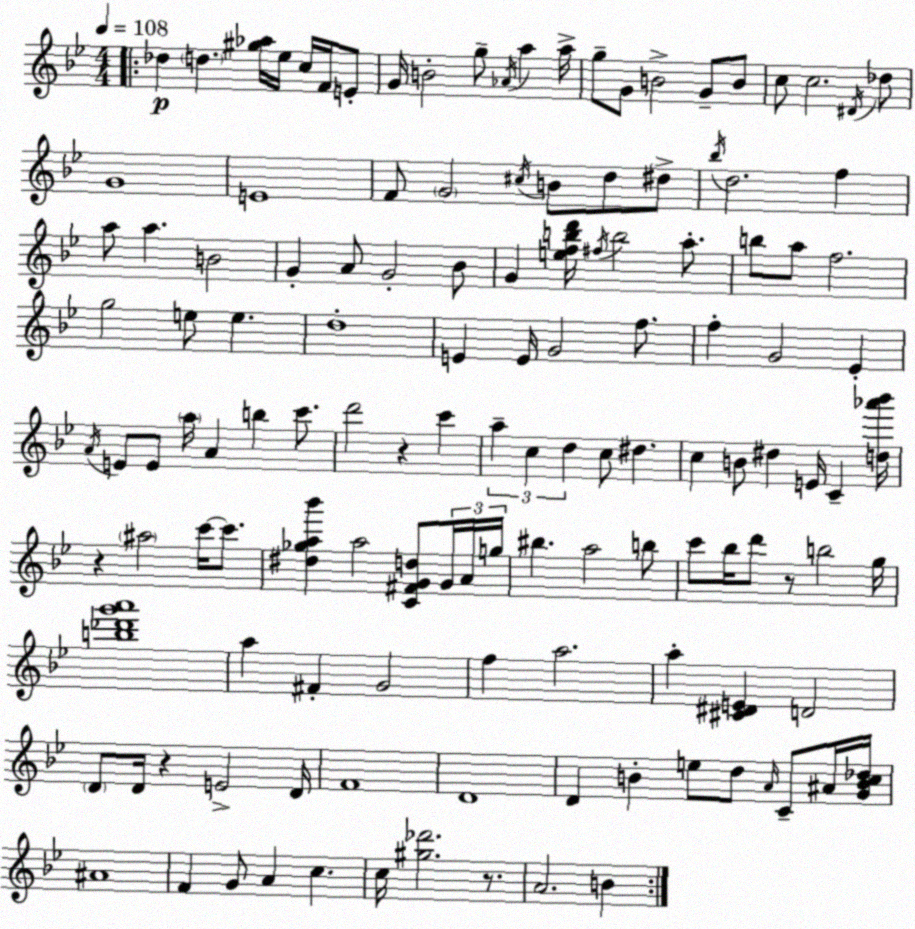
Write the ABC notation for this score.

X:1
T:
M:4/4
L:1/8
Q:1/4=108
K:Gm
|: !p!_d2 =d3 [^g_a]/2 e/2 c/2 F/2 .=E | G/2 .=B4 !tenuto!g {/_A/2} =a2 !accent!=a/2 | !tenuto!g G !accent!=B4 !tenuto!G =B | c c6 {/^D/2} _d |
G8 | =E8 | F G4 {/^c/2} =B d !accent!^d | {/b/2} d6 f2 |
a a3 =B4 | .G2 A .G4 B | G2 [=ef=bd']/2 {/^f/2} =b4 .a3/2 | =b a f6 |
g4 =e =e3 | .d8 | =E2 =E/2 G4 f3/2 | .f2 G4 .E2 |
{/A/2} =E =E a/2 A2 =b2 c'3/2 | d'4 z2 c'2 | (3!tenuto!a2 c2 d2 c ^d3 | c2 =B ^d2 =E/2 !tenuto!C2 [=d_a'_b']/2 |
z2 ^a4 c'/2- c'3/2 | [^d_gab']2 a4 [C^F=G=d] (3=G/2 A/2 =g/2 | ^b3 a4 =b | c' b/2 d' z =b4 g/2 |
[=b_d'g'a']8 | a2 .^F2 G4 | f2 a6 | .a2 [^C^D=E]2 =D4 |
D D/2 z2 !accent!=E4 D/2 | F8 | D8 | D2 .=B2 =e d {A/2} !tenuto!C ^A/2 [G=Bc_d]/2 |
^A8 | F2 G A2 c3 | c/2 [^g_d']6 z3/2 | A6 =B2 :|